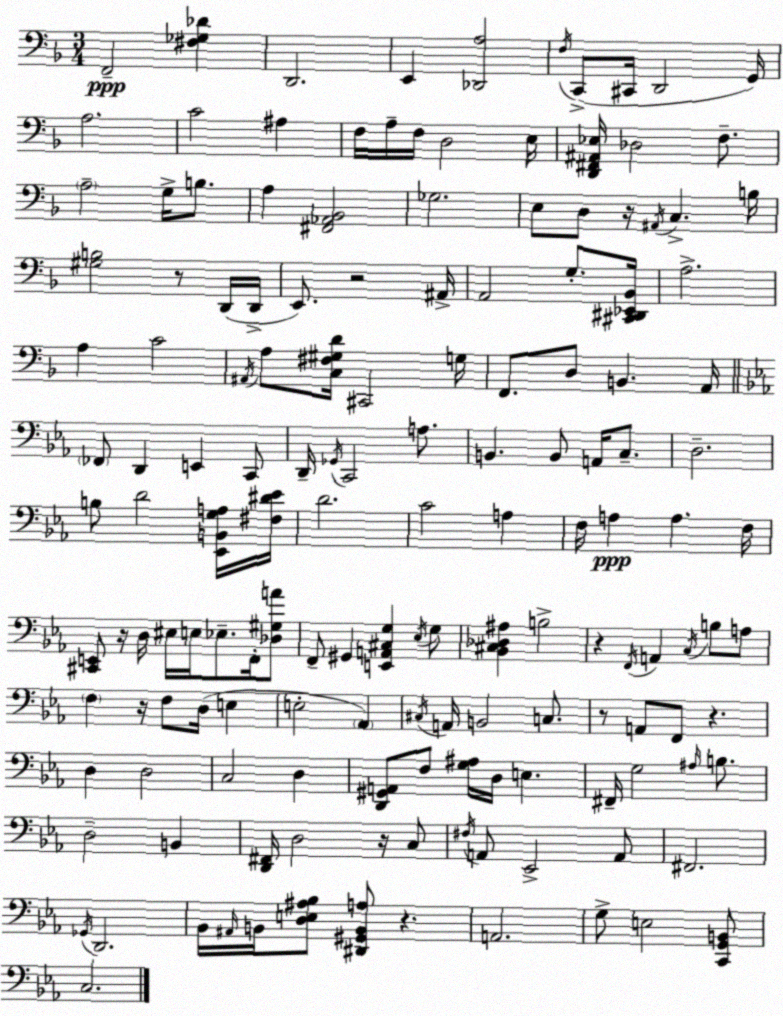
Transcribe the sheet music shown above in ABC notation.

X:1
T:
M:3/4
L:1/8
K:F clef=bass
!ppp!!tenuto!F,,4 [^F,_G,_D]2 | D,,6 | E,,2 [_D,,A,]4 | {/F,/2} (!accent!C,, ^C,,/2 D,,4 G,,/2) |
A,6 | C4 ^A,2 | F,/2 !tenuto!A,/2 F,/2 D,4 E,/2 | [D,,^F,,^A,,_E,]/2 _D,4 !tenuto!=F,3/2 |
!tenuto!A,4 !accent!G,/2 =B,3/2 | A,2 [^F,,_A,,B,,]4 | _G,6 | E, D, z/2 {/^A,,/2} !accent!C,3 =B,/2 |
[^G,=B,]4 z (D,,/2 !accent!D,,/2 | E,,3/2) z4 !accent!^A,,/2 | A,,4 .G,3/2 [^C,,^D,,_E,,B,,]/2 | !accent!A,6 |
A,2 C4 | {/^A,,/2} =A, [C,^F,^G,D]/2 ^C,,4 =G,/2 | F,,3/2 D, =B,,3 A,,/2 ||
K:Eb clef=bass
_F,, D,,2 =E,,2 C,, | !tenuto!D,,/2 {/_G,,/2} C,,4 =A,3/2 | =B,,3 =B,, =A,,/2 !tenuto!C,3/2 | !tenuto!D,6 |
=B, D4 [E,,=B,,G,=A,]/2 [^F,^DE]/2 | D6 | C4 =A,2 | F,/2 !ppp!=A,2 =A,3 F,/2 |
[^C,,=E,,] z/2 D,/2 ^E,/2 =E,/2 !tenuto!_E,3/2 .F,,/2 [_D,^G,=A] | !tenuto!F,, ^G,,2 [=E,,=A,,^C,=G,]2 {/_E,/2} =G, | [B,,^C,_D,^A,]2 !accent!=B,4 | z2 {/F,,/2} =A,,2 {/C,/2} =B, =A, |
F,2 z/2 F, (D,/2 =E,2 | .=E,4 A,,2) | {/^C,/2} =A,,/2 =B,,4 =C,3/2 | z =A,, F,, z3 |
D,2 D,4 | C,4 D,2 | [D,,^G,,=A,,] F, [=G,^A,]/2 D,/2 =E,3 | !tenuto!^F,,/2 G,4 {^A,/2} =B,3/2 |
!tenuto!D,4 =B,,2 | [D,,^F,,]/2 D,4 z/2 C, | {/^F,/2} =A,, !accent!E,,4 =A,, | ^F,,6 |
{/_G,,/2} D,,6 | B,,/2 {^A,,/2} =B,,/2 [D,=E,^A,_B,] [^D,,^G,,=B,,=A,] z3 | =A,,6 | !accent!G, =E,4 [C,,G,,=B,,] |
C,6 |]